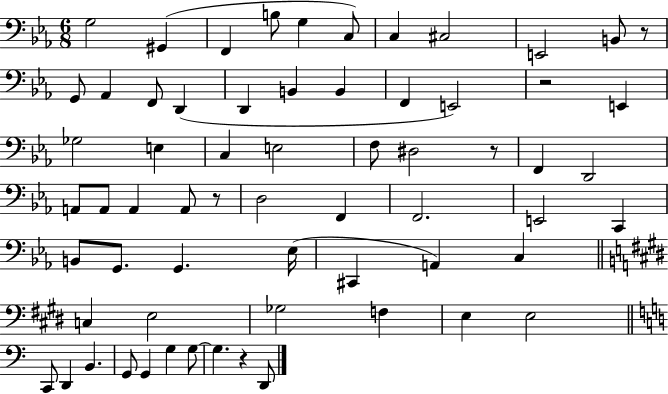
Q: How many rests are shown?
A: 5